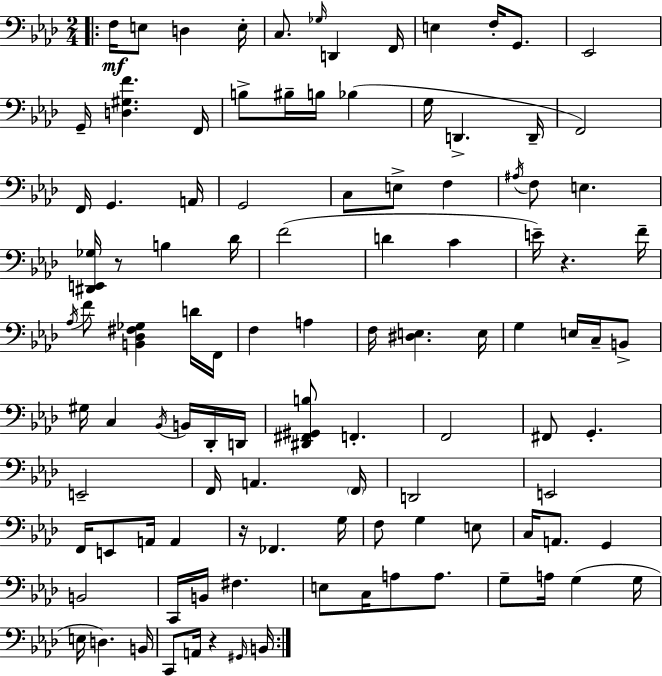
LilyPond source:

{
  \clef bass
  \numericTimeSignature
  \time 2/4
  \key aes \major
  \repeat volta 2 { \bar ".|:" f16\mf e8 d4 e16-. | c8. \grace { ges16 } d,4 f,16 | e4 f16-. g,8. | ees,2 | \break g,16-- <d gis f'>4. f,16 | b8-> bis16-- b16 bes4( | g16 d,4.-> d,16-- | f,2) | \break f,16 g,4. a,16 | g,2 | c8 e8-> f4 | \acciaccatura { ais16 } f8 e4. | \break <dis, e, ges>16 r8 b4 des'16 | f'2( | d'4 c'4 | e'16--) r4. f'16-- | \break \acciaccatura { aes16 } f'8 <b, des fis ges>4 d'16 f,16 | f4 a4 | f16 <dis e>4. e16 | g4 e16 c16-- b,8-> | \break gis16 c4 \acciaccatura { bes,16 } b,16 des,16-. d,16 | <dis, fis, gis, b>8 f,4.-. | f,2 | fis,8 g,4.-. | \break e,2-- | f,16 a,4. \parenthesize f,16 | d,2 | e,2 | \break f,16 e,8 a,16 a,4 | r16 fes,4. g16 | f8 g4 e8 | c16 a,8. g,4 | \break b,2 | c,16 b,16 fis4. | e8 c16 a8 a8. | g8-- a16 g4( g16 | \break e16 d4.) b,16 | c,8 a,16 r4 \grace { gis,16 } b,16 | }
}